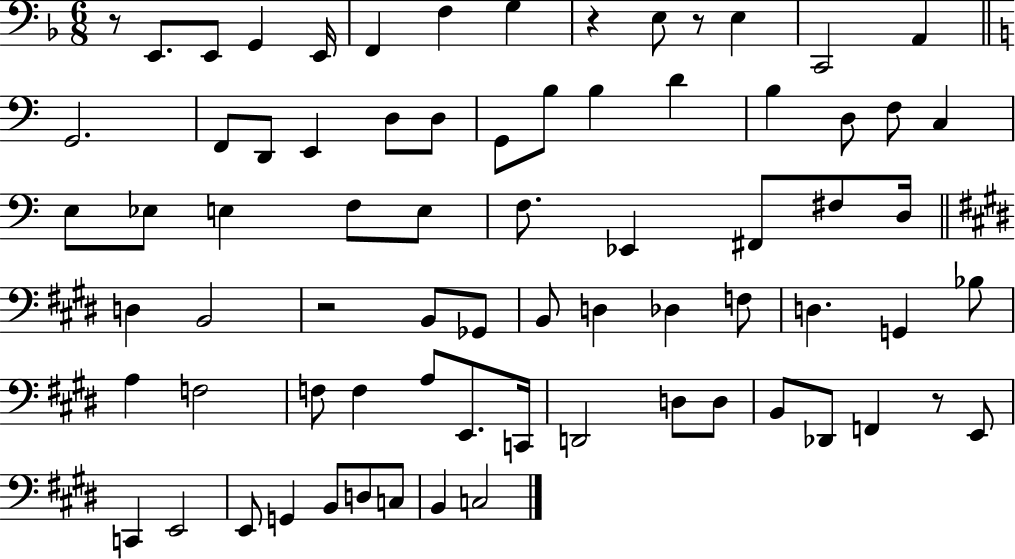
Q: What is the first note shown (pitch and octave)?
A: E2